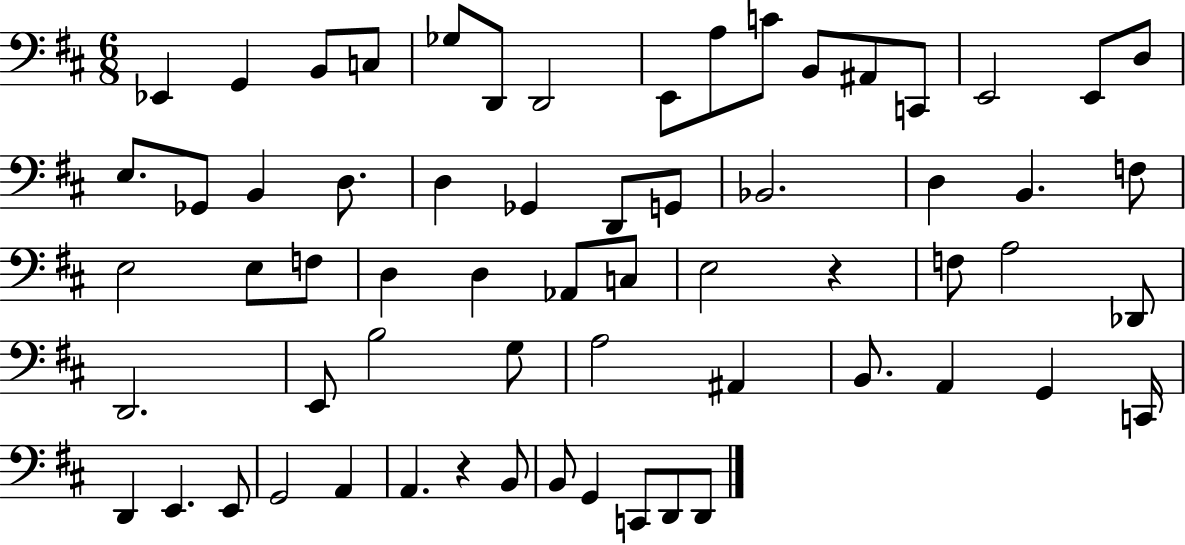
X:1
T:
M:6/8
L:1/8
K:D clef=bass
_E,,2 G,,2 B,, =C, | _G, D,, D,,4 | E,, A, =C B,, ^A,, =C,, | E,,4 E,, D, |
E,3/2 _G,, B,,2 D,3/2 | D,2 _G,,2 D,, =G,, | _B,,6 | D,2 B,,3 =F, |
E,4 E, =F, | D,2 D,2 _A,, =C, | E,4 z2 | =F, A,4 _D,, |
D,,6 | E,, B,4 G, | A,4 ^A,,2 | B,,3/2 A,,2 G,,2 =C,,/2 |
D,,2 E,,3 E,, | G,,4 A,,2 | A,,3 z2 B,, | B,, G,,2 =C,, D,, D,, |]